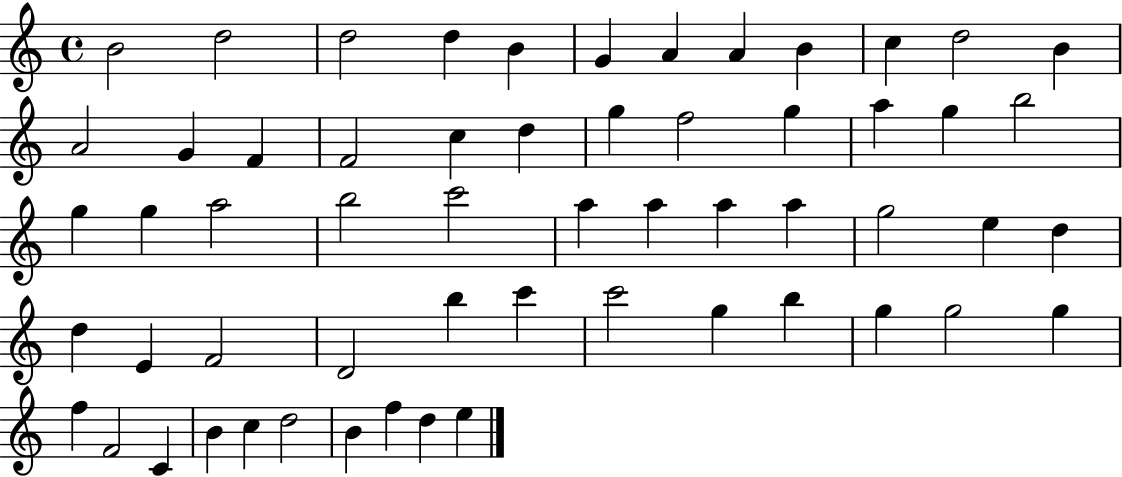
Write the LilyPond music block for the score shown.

{
  \clef treble
  \time 4/4
  \defaultTimeSignature
  \key c \major
  b'2 d''2 | d''2 d''4 b'4 | g'4 a'4 a'4 b'4 | c''4 d''2 b'4 | \break a'2 g'4 f'4 | f'2 c''4 d''4 | g''4 f''2 g''4 | a''4 g''4 b''2 | \break g''4 g''4 a''2 | b''2 c'''2 | a''4 a''4 a''4 a''4 | g''2 e''4 d''4 | \break d''4 e'4 f'2 | d'2 b''4 c'''4 | c'''2 g''4 b''4 | g''4 g''2 g''4 | \break f''4 f'2 c'4 | b'4 c''4 d''2 | b'4 f''4 d''4 e''4 | \bar "|."
}